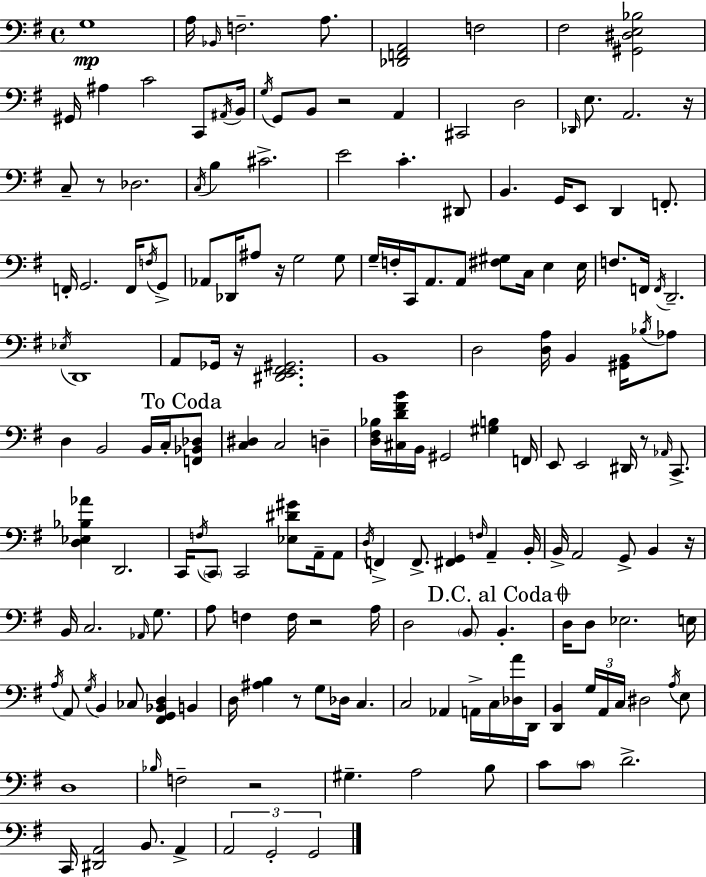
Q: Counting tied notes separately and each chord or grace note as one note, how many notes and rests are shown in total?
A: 177